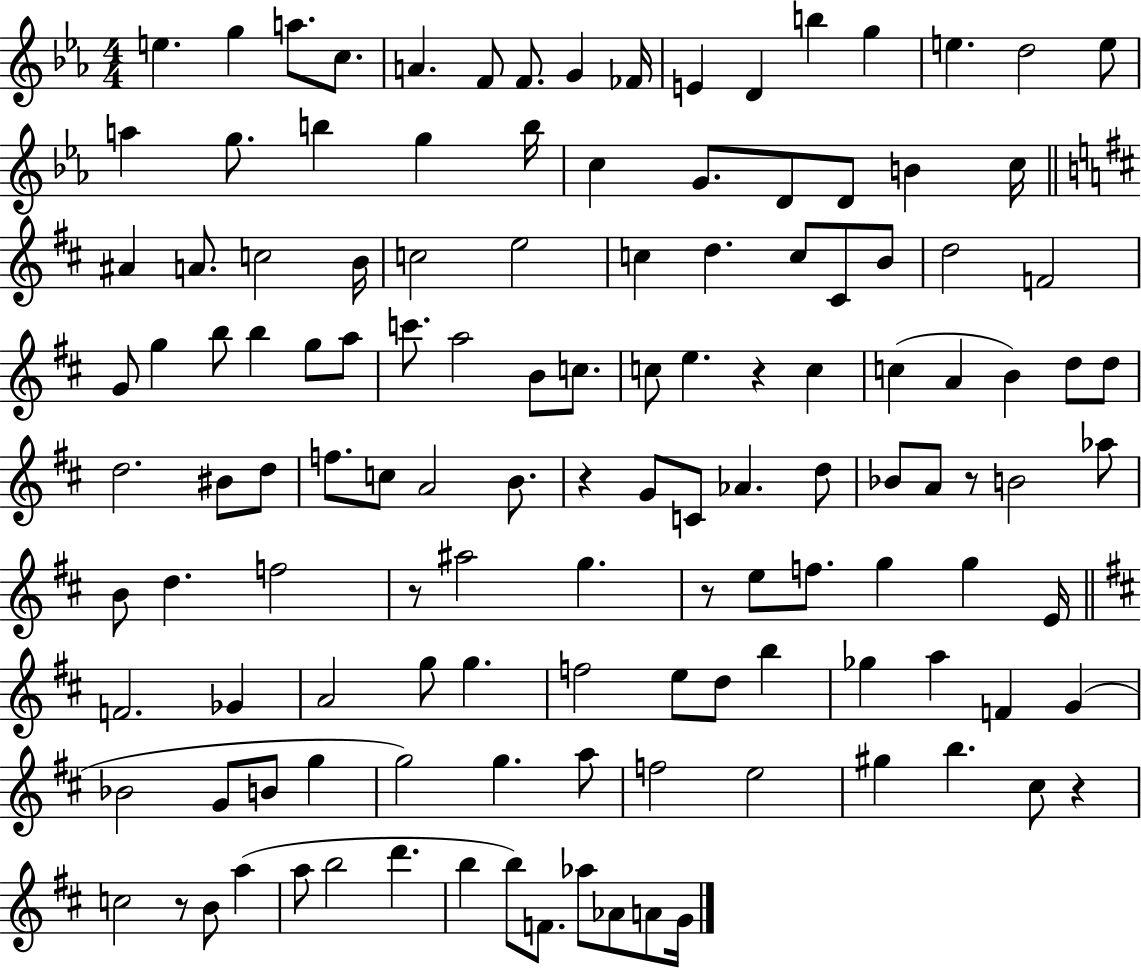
X:1
T:
M:4/4
L:1/8
K:Eb
=e3 g2 =a3/2 c3/2 | =A3 F F3/2 G2 _F/2 | =E2 D2 =b2 g2 | =e3 d4 =e |
=a2 g3/2 =b2 g2 =b/2 | c2 G3/2 D D =B2 c/2 ||
K:Bm
^A2 =A3/2 =c4 B/2 | =c4 e4 | =c2 d3 =c ^C B | d4 =F4 |
G g2 b b2 g a | =c'3/2 a4 B =c3/2 | =c e3 z2 =c2 | (=c2 A2 B2) d d |
d6 ^B d | =f3/2 =c A4 B3/2 | z2 G =C _A3 d | _B A z =B4 _a |
B d3 =f4 | z ^a4 g3 | z e =f3/2 g2 g2 E/2 ||
K:D
=F6 _G2 | A4 g g3 | =f4 e d b2 | _g2 a2 =F2 (=G2 |
_B4 G =B g2 | g4) g3 a | =f4 e4 | ^g2 b3 c z2 |
=c4 z B (a2 | a b4 d'3 | b2 b) =F3/2 _a _A =A G/2 |]